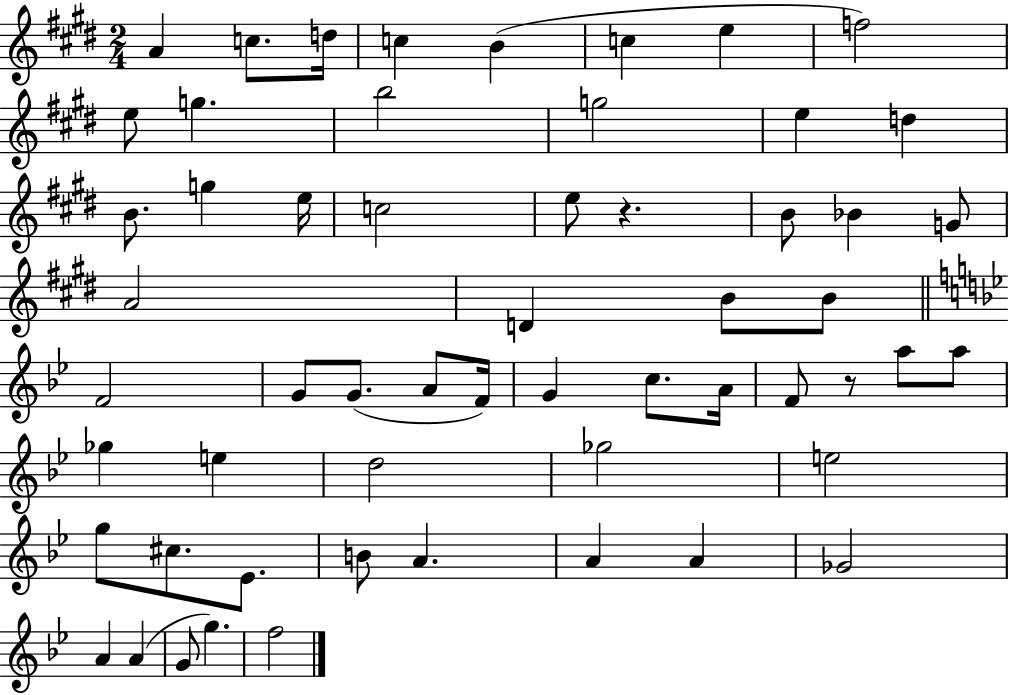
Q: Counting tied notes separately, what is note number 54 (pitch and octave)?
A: G5